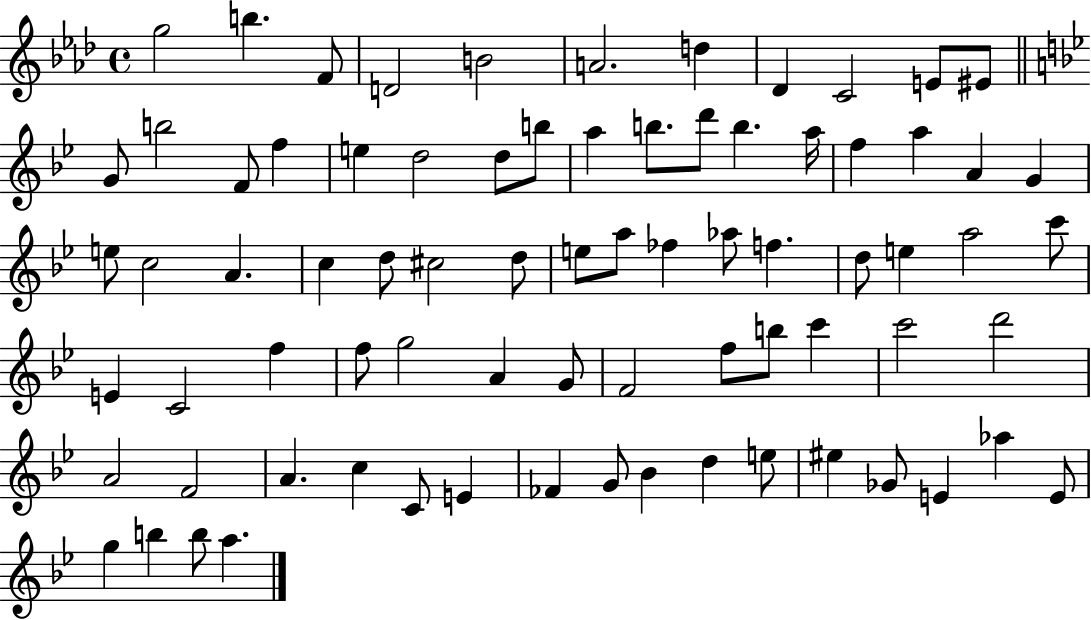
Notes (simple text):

G5/h B5/q. F4/e D4/h B4/h A4/h. D5/q Db4/q C4/h E4/e E#4/e G4/e B5/h F4/e F5/q E5/q D5/h D5/e B5/e A5/q B5/e. D6/e B5/q. A5/s F5/q A5/q A4/q G4/q E5/e C5/h A4/q. C5/q D5/e C#5/h D5/e E5/e A5/e Fb5/q Ab5/e F5/q. D5/e E5/q A5/h C6/e E4/q C4/h F5/q F5/e G5/h A4/q G4/e F4/h F5/e B5/e C6/q C6/h D6/h A4/h F4/h A4/q. C5/q C4/e E4/q Fb4/q G4/e Bb4/q D5/q E5/e E#5/q Gb4/e E4/q Ab5/q E4/e G5/q B5/q B5/e A5/q.